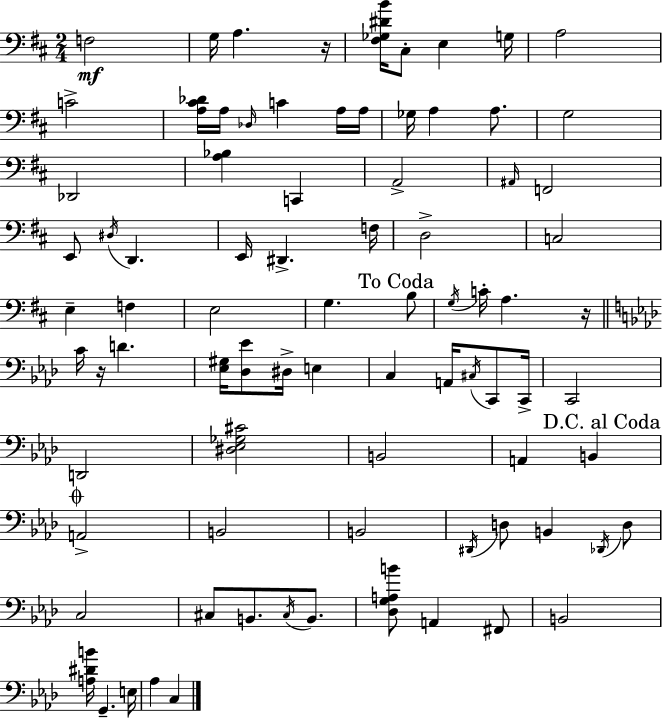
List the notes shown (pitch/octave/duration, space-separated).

F3/h G3/s A3/q. R/s [F#3,Gb3,D#4,B4]/s C#3/e E3/q G3/s A3/h C4/h [A3,C#4,Db4]/s A3/s {Db3/s} C4/q A3/s A3/s Gb3/s A3/q A3/e. G3/h Db2/h [A3,Bb3]/q C2/q A2/h {A#2/s} F2/h E2/e {D#3/s} D2/q. E2/s D#2/q. F3/s D3/h C3/h E3/q F3/q E3/h G3/q. B3/e {G3/s} C4/s A3/q. R/s C4/s R/s D4/q. [Eb3,G#3]/s [Db3,Eb4]/e D#3/s E3/q C3/q A2/s {C#3/s} C2/e C2/s C2/h D2/h [D#3,Eb3,Gb3,C#4]/h B2/h A2/q B2/q A2/h B2/h B2/h {D#2/s} D3/e B2/q {Db2/s} D3/e C3/h C#3/e B2/e. {C#3/s} B2/e. [Db3,G3,A3,B4]/e A2/q F#2/e B2/h [A3,D#4,B4]/s G2/q. E3/s Ab3/q C3/q